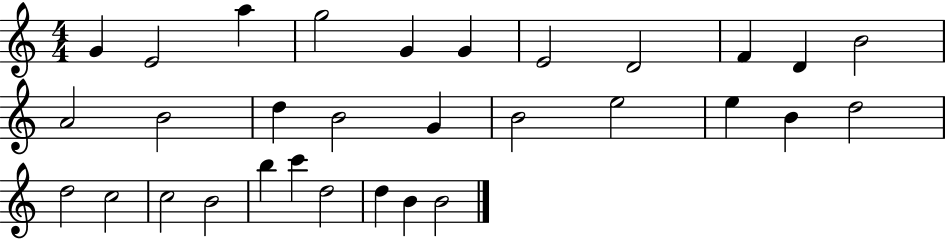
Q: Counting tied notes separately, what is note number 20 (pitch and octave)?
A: B4